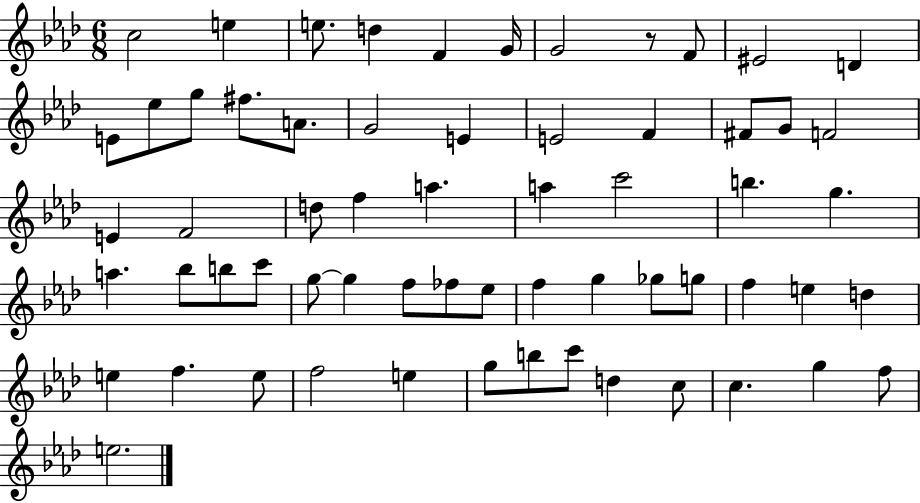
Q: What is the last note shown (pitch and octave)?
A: E5